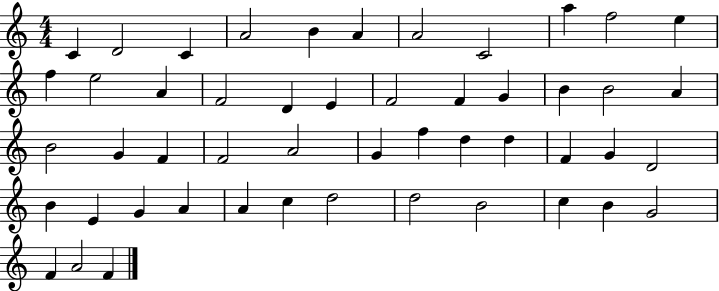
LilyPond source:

{
  \clef treble
  \numericTimeSignature
  \time 4/4
  \key c \major
  c'4 d'2 c'4 | a'2 b'4 a'4 | a'2 c'2 | a''4 f''2 e''4 | \break f''4 e''2 a'4 | f'2 d'4 e'4 | f'2 f'4 g'4 | b'4 b'2 a'4 | \break b'2 g'4 f'4 | f'2 a'2 | g'4 f''4 d''4 d''4 | f'4 g'4 d'2 | \break b'4 e'4 g'4 a'4 | a'4 c''4 d''2 | d''2 b'2 | c''4 b'4 g'2 | \break f'4 a'2 f'4 | \bar "|."
}